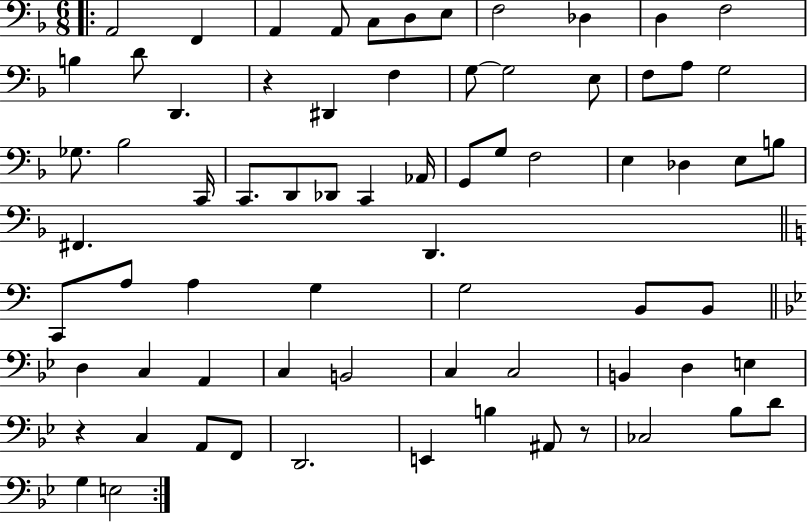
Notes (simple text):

A2/h F2/q A2/q A2/e C3/e D3/e E3/e F3/h Db3/q D3/q F3/h B3/q D4/e D2/q. R/q D#2/q F3/q G3/e G3/h E3/e F3/e A3/e G3/h Gb3/e. Bb3/h C2/s C2/e. D2/e Db2/e C2/q Ab2/s G2/e G3/e F3/h E3/q Db3/q E3/e B3/e F#2/q. D2/q. C2/e A3/e A3/q G3/q G3/h B2/e B2/e D3/q C3/q A2/q C3/q B2/h C3/q C3/h B2/q D3/q E3/q R/q C3/q A2/e F2/e D2/h. E2/q B3/q A#2/e R/e Cb3/h Bb3/e D4/e G3/q E3/h